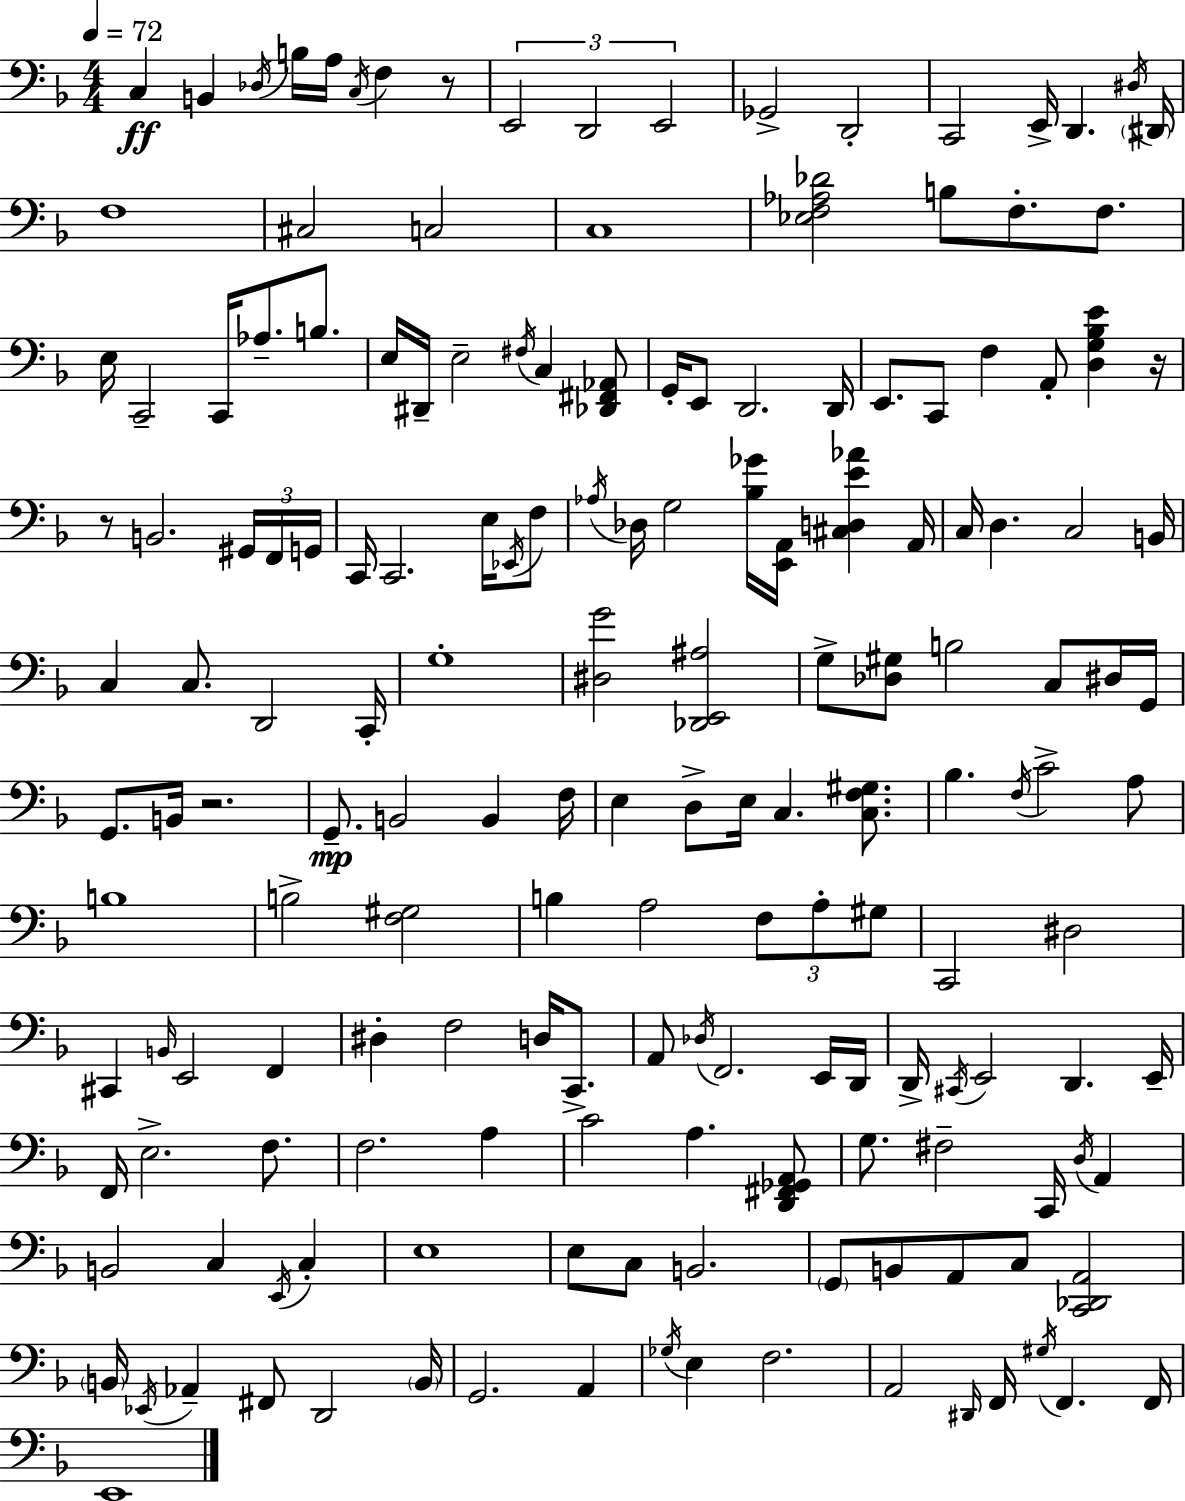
C3/q B2/q {Db3/s} B3/s A3/s {C3/s} F3/q R/e 3(E2/h D2/h E2/h) Gb2/h D2/h C2/h E2/s D2/q. {D#3/s} D#2/s F3/w C#3/h C3/h C3/w [Eb3,F3,Ab3,Db4]/h B3/e F3/e. F3/e. E3/s C2/h C2/s Ab3/e. B3/e. E3/s D#2/s E3/h {F#3/s} C3/q [Db2,F#2,Ab2]/e G2/s E2/e D2/h. D2/s E2/e. C2/e F3/q A2/e [D3,G3,Bb3,E4]/q R/s R/e B2/h. 3(G#2/s F2/s G2/s) C2/s C2/h. E3/s {Eb2/s} F3/e {Ab3/s} Db3/s G3/h [Bb3,Gb4]/s [E2,A2]/s [C#3,D3,E4,Ab4]/q A2/s C3/s D3/q. C3/h B2/s C3/q C3/e. D2/h C2/s G3/w [D#3,G4]/h [Db2,E2,A#3]/h G3/e [Db3,G#3]/e B3/h C3/e D#3/s G2/s G2/e. B2/s R/h. G2/e. B2/h B2/q F3/s E3/q D3/e E3/s C3/q. [C3,F3,G#3]/e. Bb3/q. {F3/s} C4/h A3/e B3/w B3/h [F3,G#3]/h B3/q A3/h 3(F3/e A3/e G#3/e) C2/h D#3/h C#2/q {B2/s} E2/h F2/q D#3/q F3/h D3/s C2/e. A2/e {Db3/s} F2/h. E2/s D2/s D2/s {C#2/s} E2/h D2/q. E2/s F2/s E3/h. F3/e. F3/h. A3/q C4/h A3/q. [D2,F#2,Gb2,A2]/e G3/e. F#3/h C2/s {D3/s} A2/q B2/h C3/q {E2/s} C3/q E3/w E3/e C3/e B2/h. G2/e B2/e A2/e C3/e [C2,Db2,A2]/h B2/s {Eb2/s} Ab2/q F#2/e D2/h B2/s G2/h. A2/q {Gb3/s} E3/q F3/h. A2/h {D#2/s} F2/s {G#3/s} F2/q. F2/s E2/w